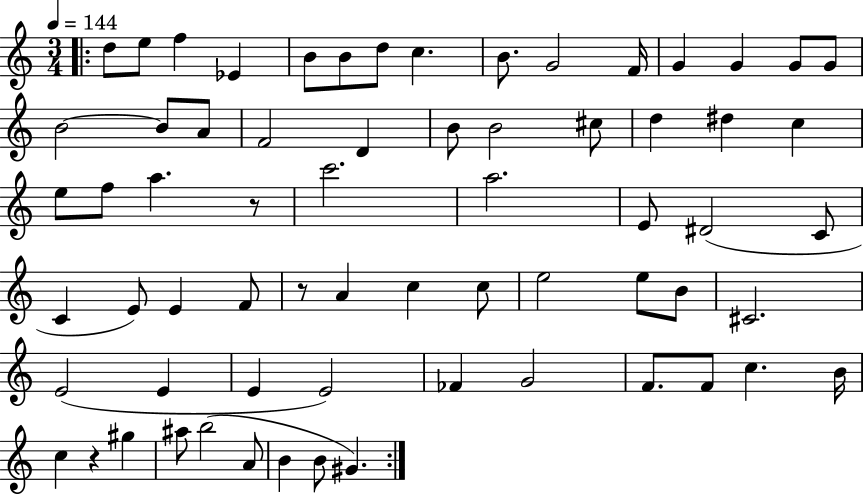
X:1
T:
M:3/4
L:1/8
Q:1/4=144
K:C
|: d e f2 _E2 | B B d c3 | B3/2 G4 F/2 | G2 G2 G G |
B4- B A | F4 D2 | B B4 ^c | d2 ^d2 c2 |
e f a3 z | c'6 | a6 | E (^D4 C |
C2 E) E2 F | z A2 c2 c | e4 e B | ^C6 |
(E4 E2 | E2 E4) | _F2 G4 | F3/2 F c3 B/2 |
c2 z2 ^g2 | ^a (b4 =A | B2 B ^G3) :|